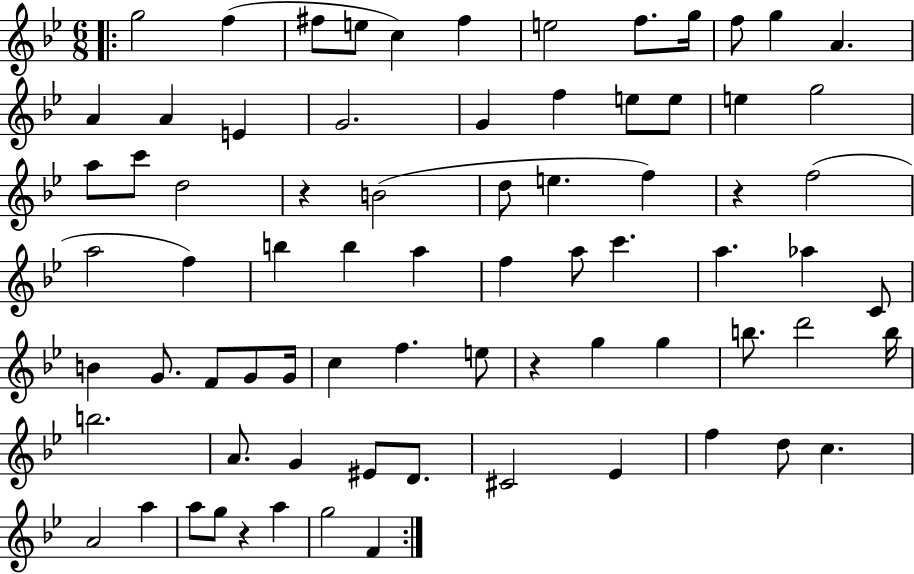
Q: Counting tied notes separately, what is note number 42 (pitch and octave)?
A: B4